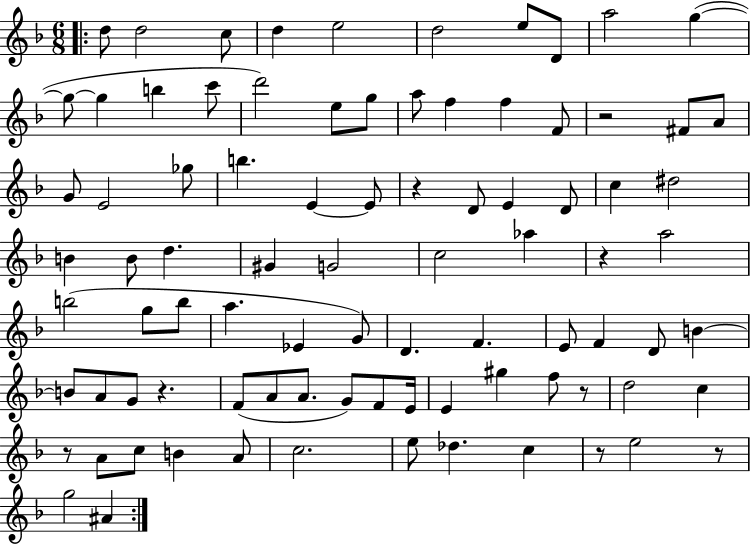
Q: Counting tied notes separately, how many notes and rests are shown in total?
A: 87